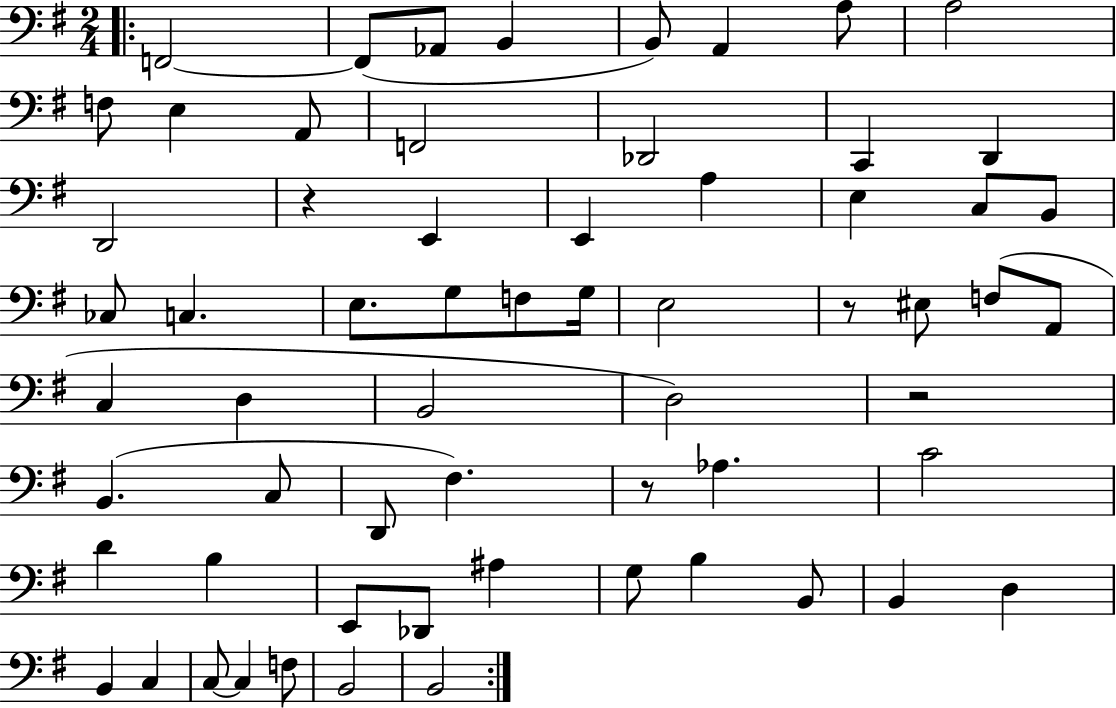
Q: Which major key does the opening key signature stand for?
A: G major